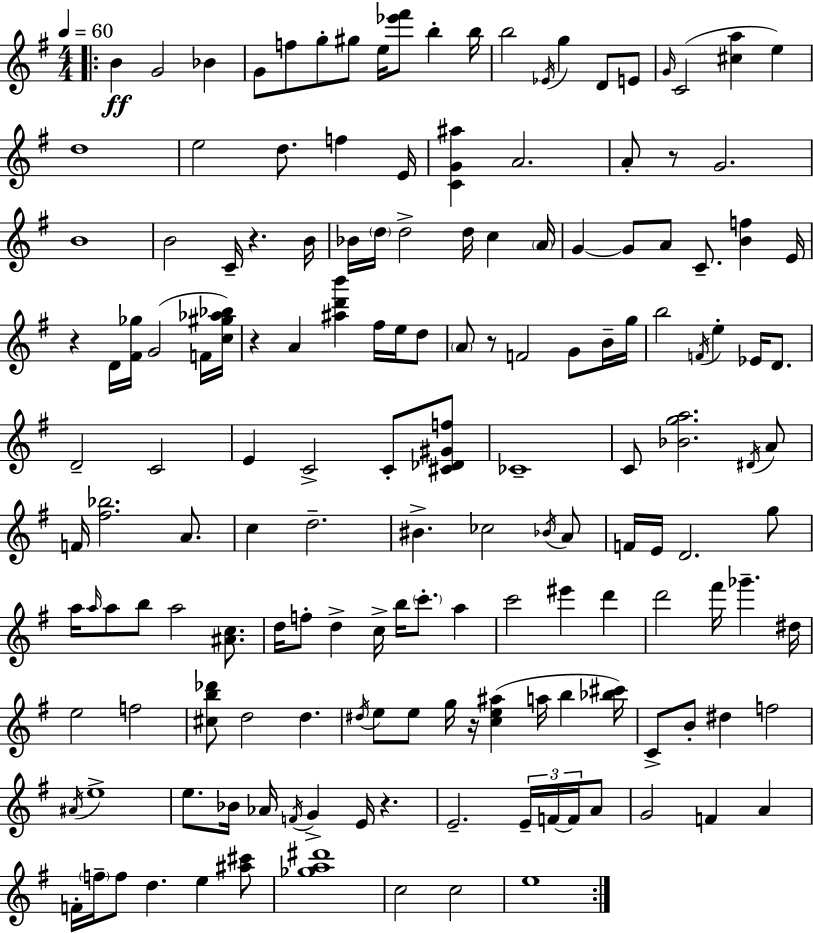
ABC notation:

X:1
T:
M:4/4
L:1/8
Q:1/4=60
K:G
|: !ff!B2 G4 _B2 | G =f .g ^g e/2 [_e'^f'] .b2 b/2 | b4 {/_E/2} g2 D =E | {G/2} (C4 [^ca]2 e2) |
d8 | e4 d3/2 =f2 E/2 | [CG^a]2 =A6 | .A z G6 |
B8 | B4 !tenuto!C/2 z3 B/2 | _B/2 d/2 !accent!d4 d/2 c2 A/2 | G2- G A !tenuto!C3/2 [B=f]2 E/2 |
z2 D/2 [F_g]/2 (=G4 =F/2 [c^g_a_b]/2) | z2 A2 [^ad'b']2 f/2 e/2 d | A z =F4 G !tenuto!B/2 g/2 | b4 {/=F/2} .e2 _E/2 D3/2 |
!tenuto!D4 C4 | E2 !accent!C4 .C [^C_D^G=f] | !tenuto!_C8 | C [_Bga]6 {/^D/2} A |
=F/2 [^f_b]6 A3/2 | c2 !tenuto!d6 | !accent!^B3 _c4 {/_B/2} A | =F/2 E/2 D6 g |
a/2 {a/2} a b a4 [^Ac]3/2 | d/2 .=f !accent!d2 !accent!c/2 b/2 .c'3/2 a2 | c'4 ^e'2 d'2 | d'4 f'/2 !tenuto!_g'3 ^d/2 |
e4 =f4 | [^cb_d'] =d4 =d3 | {/^d/2} e e g/2 z/2 ([ce^a]2 =a/2 b2 [_b^c']/2) | !accent!C .B ^d2 =f4 |
{/^A/2} !accent!e8 | e3/2 _B/2 _A/2 {/=F/2} !accent!G2 E/2 z3 | !tenuto!E6 (3!tenuto!E/2 =F/2- =F/2 A | G4 =F2 A2 |
.=F/2 !tenuto!=f/2 =f d3 e2 [^a^c'] | [_ga^d']8 | c4 c4 | e8 :|